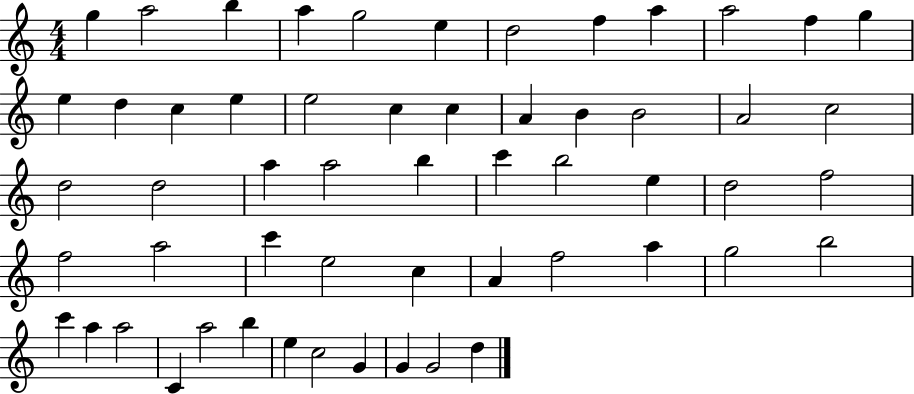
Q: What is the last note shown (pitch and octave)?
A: D5